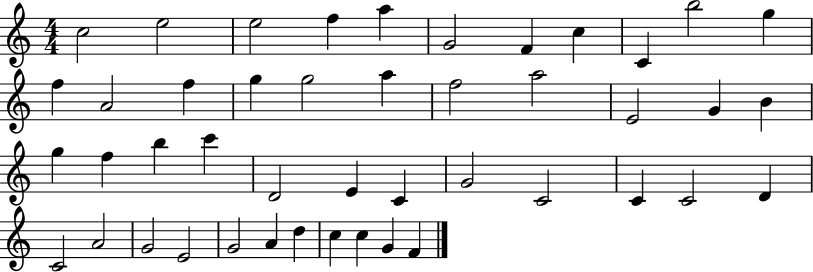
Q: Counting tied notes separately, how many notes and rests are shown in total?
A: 45